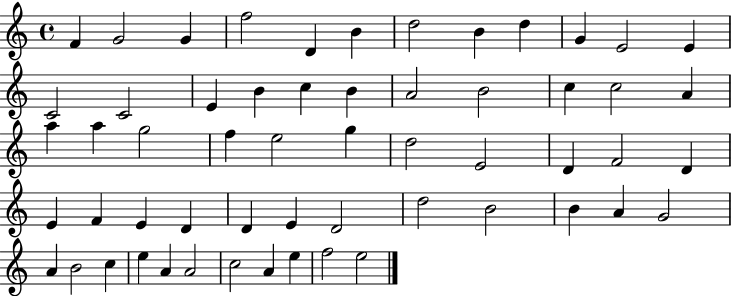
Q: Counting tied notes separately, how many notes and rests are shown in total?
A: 57